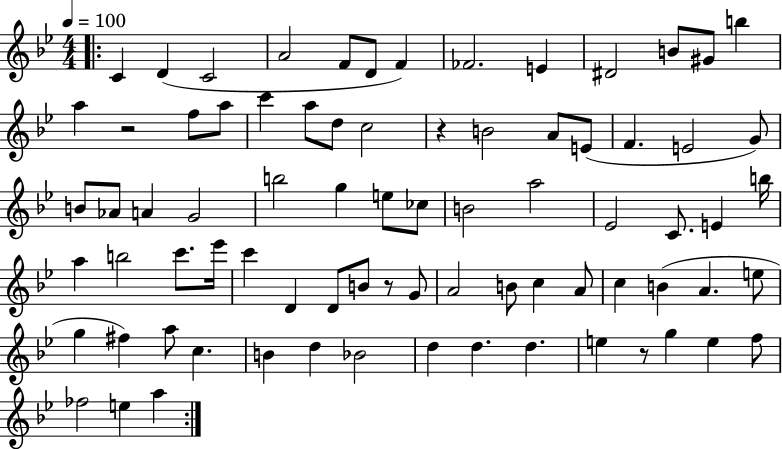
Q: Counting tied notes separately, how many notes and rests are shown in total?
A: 78